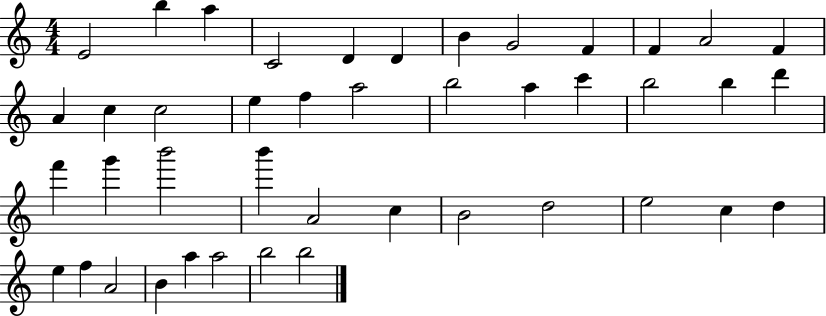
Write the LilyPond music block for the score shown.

{
  \clef treble
  \numericTimeSignature
  \time 4/4
  \key c \major
  e'2 b''4 a''4 | c'2 d'4 d'4 | b'4 g'2 f'4 | f'4 a'2 f'4 | \break a'4 c''4 c''2 | e''4 f''4 a''2 | b''2 a''4 c'''4 | b''2 b''4 d'''4 | \break f'''4 g'''4 b'''2 | b'''4 a'2 c''4 | b'2 d''2 | e''2 c''4 d''4 | \break e''4 f''4 a'2 | b'4 a''4 a''2 | b''2 b''2 | \bar "|."
}